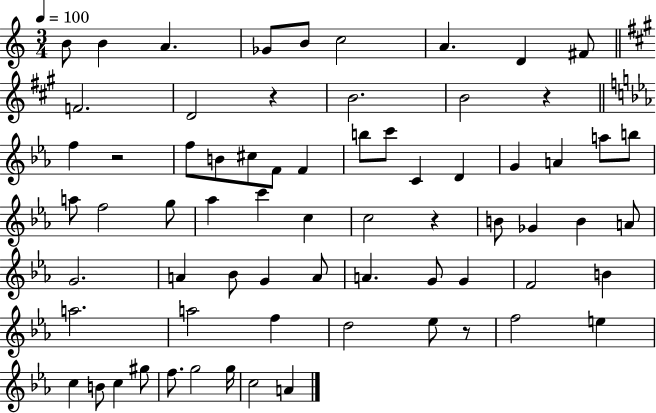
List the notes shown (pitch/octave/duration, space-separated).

B4/e B4/q A4/q. Gb4/e B4/e C5/h A4/q. D4/q F#4/e F4/h. D4/h R/q B4/h. B4/h R/q F5/q R/h F5/e B4/e C#5/e F4/e F4/q B5/e C6/e C4/q D4/q G4/q A4/q A5/e B5/e A5/e F5/h G5/e Ab5/q C6/q C5/q C5/h R/q B4/e Gb4/q B4/q A4/e G4/h. A4/q Bb4/e G4/q A4/e A4/q. G4/e G4/q F4/h B4/q A5/h. A5/h F5/q D5/h Eb5/e R/e F5/h E5/q C5/q B4/e C5/q G#5/e F5/e. G5/h G5/s C5/h A4/q